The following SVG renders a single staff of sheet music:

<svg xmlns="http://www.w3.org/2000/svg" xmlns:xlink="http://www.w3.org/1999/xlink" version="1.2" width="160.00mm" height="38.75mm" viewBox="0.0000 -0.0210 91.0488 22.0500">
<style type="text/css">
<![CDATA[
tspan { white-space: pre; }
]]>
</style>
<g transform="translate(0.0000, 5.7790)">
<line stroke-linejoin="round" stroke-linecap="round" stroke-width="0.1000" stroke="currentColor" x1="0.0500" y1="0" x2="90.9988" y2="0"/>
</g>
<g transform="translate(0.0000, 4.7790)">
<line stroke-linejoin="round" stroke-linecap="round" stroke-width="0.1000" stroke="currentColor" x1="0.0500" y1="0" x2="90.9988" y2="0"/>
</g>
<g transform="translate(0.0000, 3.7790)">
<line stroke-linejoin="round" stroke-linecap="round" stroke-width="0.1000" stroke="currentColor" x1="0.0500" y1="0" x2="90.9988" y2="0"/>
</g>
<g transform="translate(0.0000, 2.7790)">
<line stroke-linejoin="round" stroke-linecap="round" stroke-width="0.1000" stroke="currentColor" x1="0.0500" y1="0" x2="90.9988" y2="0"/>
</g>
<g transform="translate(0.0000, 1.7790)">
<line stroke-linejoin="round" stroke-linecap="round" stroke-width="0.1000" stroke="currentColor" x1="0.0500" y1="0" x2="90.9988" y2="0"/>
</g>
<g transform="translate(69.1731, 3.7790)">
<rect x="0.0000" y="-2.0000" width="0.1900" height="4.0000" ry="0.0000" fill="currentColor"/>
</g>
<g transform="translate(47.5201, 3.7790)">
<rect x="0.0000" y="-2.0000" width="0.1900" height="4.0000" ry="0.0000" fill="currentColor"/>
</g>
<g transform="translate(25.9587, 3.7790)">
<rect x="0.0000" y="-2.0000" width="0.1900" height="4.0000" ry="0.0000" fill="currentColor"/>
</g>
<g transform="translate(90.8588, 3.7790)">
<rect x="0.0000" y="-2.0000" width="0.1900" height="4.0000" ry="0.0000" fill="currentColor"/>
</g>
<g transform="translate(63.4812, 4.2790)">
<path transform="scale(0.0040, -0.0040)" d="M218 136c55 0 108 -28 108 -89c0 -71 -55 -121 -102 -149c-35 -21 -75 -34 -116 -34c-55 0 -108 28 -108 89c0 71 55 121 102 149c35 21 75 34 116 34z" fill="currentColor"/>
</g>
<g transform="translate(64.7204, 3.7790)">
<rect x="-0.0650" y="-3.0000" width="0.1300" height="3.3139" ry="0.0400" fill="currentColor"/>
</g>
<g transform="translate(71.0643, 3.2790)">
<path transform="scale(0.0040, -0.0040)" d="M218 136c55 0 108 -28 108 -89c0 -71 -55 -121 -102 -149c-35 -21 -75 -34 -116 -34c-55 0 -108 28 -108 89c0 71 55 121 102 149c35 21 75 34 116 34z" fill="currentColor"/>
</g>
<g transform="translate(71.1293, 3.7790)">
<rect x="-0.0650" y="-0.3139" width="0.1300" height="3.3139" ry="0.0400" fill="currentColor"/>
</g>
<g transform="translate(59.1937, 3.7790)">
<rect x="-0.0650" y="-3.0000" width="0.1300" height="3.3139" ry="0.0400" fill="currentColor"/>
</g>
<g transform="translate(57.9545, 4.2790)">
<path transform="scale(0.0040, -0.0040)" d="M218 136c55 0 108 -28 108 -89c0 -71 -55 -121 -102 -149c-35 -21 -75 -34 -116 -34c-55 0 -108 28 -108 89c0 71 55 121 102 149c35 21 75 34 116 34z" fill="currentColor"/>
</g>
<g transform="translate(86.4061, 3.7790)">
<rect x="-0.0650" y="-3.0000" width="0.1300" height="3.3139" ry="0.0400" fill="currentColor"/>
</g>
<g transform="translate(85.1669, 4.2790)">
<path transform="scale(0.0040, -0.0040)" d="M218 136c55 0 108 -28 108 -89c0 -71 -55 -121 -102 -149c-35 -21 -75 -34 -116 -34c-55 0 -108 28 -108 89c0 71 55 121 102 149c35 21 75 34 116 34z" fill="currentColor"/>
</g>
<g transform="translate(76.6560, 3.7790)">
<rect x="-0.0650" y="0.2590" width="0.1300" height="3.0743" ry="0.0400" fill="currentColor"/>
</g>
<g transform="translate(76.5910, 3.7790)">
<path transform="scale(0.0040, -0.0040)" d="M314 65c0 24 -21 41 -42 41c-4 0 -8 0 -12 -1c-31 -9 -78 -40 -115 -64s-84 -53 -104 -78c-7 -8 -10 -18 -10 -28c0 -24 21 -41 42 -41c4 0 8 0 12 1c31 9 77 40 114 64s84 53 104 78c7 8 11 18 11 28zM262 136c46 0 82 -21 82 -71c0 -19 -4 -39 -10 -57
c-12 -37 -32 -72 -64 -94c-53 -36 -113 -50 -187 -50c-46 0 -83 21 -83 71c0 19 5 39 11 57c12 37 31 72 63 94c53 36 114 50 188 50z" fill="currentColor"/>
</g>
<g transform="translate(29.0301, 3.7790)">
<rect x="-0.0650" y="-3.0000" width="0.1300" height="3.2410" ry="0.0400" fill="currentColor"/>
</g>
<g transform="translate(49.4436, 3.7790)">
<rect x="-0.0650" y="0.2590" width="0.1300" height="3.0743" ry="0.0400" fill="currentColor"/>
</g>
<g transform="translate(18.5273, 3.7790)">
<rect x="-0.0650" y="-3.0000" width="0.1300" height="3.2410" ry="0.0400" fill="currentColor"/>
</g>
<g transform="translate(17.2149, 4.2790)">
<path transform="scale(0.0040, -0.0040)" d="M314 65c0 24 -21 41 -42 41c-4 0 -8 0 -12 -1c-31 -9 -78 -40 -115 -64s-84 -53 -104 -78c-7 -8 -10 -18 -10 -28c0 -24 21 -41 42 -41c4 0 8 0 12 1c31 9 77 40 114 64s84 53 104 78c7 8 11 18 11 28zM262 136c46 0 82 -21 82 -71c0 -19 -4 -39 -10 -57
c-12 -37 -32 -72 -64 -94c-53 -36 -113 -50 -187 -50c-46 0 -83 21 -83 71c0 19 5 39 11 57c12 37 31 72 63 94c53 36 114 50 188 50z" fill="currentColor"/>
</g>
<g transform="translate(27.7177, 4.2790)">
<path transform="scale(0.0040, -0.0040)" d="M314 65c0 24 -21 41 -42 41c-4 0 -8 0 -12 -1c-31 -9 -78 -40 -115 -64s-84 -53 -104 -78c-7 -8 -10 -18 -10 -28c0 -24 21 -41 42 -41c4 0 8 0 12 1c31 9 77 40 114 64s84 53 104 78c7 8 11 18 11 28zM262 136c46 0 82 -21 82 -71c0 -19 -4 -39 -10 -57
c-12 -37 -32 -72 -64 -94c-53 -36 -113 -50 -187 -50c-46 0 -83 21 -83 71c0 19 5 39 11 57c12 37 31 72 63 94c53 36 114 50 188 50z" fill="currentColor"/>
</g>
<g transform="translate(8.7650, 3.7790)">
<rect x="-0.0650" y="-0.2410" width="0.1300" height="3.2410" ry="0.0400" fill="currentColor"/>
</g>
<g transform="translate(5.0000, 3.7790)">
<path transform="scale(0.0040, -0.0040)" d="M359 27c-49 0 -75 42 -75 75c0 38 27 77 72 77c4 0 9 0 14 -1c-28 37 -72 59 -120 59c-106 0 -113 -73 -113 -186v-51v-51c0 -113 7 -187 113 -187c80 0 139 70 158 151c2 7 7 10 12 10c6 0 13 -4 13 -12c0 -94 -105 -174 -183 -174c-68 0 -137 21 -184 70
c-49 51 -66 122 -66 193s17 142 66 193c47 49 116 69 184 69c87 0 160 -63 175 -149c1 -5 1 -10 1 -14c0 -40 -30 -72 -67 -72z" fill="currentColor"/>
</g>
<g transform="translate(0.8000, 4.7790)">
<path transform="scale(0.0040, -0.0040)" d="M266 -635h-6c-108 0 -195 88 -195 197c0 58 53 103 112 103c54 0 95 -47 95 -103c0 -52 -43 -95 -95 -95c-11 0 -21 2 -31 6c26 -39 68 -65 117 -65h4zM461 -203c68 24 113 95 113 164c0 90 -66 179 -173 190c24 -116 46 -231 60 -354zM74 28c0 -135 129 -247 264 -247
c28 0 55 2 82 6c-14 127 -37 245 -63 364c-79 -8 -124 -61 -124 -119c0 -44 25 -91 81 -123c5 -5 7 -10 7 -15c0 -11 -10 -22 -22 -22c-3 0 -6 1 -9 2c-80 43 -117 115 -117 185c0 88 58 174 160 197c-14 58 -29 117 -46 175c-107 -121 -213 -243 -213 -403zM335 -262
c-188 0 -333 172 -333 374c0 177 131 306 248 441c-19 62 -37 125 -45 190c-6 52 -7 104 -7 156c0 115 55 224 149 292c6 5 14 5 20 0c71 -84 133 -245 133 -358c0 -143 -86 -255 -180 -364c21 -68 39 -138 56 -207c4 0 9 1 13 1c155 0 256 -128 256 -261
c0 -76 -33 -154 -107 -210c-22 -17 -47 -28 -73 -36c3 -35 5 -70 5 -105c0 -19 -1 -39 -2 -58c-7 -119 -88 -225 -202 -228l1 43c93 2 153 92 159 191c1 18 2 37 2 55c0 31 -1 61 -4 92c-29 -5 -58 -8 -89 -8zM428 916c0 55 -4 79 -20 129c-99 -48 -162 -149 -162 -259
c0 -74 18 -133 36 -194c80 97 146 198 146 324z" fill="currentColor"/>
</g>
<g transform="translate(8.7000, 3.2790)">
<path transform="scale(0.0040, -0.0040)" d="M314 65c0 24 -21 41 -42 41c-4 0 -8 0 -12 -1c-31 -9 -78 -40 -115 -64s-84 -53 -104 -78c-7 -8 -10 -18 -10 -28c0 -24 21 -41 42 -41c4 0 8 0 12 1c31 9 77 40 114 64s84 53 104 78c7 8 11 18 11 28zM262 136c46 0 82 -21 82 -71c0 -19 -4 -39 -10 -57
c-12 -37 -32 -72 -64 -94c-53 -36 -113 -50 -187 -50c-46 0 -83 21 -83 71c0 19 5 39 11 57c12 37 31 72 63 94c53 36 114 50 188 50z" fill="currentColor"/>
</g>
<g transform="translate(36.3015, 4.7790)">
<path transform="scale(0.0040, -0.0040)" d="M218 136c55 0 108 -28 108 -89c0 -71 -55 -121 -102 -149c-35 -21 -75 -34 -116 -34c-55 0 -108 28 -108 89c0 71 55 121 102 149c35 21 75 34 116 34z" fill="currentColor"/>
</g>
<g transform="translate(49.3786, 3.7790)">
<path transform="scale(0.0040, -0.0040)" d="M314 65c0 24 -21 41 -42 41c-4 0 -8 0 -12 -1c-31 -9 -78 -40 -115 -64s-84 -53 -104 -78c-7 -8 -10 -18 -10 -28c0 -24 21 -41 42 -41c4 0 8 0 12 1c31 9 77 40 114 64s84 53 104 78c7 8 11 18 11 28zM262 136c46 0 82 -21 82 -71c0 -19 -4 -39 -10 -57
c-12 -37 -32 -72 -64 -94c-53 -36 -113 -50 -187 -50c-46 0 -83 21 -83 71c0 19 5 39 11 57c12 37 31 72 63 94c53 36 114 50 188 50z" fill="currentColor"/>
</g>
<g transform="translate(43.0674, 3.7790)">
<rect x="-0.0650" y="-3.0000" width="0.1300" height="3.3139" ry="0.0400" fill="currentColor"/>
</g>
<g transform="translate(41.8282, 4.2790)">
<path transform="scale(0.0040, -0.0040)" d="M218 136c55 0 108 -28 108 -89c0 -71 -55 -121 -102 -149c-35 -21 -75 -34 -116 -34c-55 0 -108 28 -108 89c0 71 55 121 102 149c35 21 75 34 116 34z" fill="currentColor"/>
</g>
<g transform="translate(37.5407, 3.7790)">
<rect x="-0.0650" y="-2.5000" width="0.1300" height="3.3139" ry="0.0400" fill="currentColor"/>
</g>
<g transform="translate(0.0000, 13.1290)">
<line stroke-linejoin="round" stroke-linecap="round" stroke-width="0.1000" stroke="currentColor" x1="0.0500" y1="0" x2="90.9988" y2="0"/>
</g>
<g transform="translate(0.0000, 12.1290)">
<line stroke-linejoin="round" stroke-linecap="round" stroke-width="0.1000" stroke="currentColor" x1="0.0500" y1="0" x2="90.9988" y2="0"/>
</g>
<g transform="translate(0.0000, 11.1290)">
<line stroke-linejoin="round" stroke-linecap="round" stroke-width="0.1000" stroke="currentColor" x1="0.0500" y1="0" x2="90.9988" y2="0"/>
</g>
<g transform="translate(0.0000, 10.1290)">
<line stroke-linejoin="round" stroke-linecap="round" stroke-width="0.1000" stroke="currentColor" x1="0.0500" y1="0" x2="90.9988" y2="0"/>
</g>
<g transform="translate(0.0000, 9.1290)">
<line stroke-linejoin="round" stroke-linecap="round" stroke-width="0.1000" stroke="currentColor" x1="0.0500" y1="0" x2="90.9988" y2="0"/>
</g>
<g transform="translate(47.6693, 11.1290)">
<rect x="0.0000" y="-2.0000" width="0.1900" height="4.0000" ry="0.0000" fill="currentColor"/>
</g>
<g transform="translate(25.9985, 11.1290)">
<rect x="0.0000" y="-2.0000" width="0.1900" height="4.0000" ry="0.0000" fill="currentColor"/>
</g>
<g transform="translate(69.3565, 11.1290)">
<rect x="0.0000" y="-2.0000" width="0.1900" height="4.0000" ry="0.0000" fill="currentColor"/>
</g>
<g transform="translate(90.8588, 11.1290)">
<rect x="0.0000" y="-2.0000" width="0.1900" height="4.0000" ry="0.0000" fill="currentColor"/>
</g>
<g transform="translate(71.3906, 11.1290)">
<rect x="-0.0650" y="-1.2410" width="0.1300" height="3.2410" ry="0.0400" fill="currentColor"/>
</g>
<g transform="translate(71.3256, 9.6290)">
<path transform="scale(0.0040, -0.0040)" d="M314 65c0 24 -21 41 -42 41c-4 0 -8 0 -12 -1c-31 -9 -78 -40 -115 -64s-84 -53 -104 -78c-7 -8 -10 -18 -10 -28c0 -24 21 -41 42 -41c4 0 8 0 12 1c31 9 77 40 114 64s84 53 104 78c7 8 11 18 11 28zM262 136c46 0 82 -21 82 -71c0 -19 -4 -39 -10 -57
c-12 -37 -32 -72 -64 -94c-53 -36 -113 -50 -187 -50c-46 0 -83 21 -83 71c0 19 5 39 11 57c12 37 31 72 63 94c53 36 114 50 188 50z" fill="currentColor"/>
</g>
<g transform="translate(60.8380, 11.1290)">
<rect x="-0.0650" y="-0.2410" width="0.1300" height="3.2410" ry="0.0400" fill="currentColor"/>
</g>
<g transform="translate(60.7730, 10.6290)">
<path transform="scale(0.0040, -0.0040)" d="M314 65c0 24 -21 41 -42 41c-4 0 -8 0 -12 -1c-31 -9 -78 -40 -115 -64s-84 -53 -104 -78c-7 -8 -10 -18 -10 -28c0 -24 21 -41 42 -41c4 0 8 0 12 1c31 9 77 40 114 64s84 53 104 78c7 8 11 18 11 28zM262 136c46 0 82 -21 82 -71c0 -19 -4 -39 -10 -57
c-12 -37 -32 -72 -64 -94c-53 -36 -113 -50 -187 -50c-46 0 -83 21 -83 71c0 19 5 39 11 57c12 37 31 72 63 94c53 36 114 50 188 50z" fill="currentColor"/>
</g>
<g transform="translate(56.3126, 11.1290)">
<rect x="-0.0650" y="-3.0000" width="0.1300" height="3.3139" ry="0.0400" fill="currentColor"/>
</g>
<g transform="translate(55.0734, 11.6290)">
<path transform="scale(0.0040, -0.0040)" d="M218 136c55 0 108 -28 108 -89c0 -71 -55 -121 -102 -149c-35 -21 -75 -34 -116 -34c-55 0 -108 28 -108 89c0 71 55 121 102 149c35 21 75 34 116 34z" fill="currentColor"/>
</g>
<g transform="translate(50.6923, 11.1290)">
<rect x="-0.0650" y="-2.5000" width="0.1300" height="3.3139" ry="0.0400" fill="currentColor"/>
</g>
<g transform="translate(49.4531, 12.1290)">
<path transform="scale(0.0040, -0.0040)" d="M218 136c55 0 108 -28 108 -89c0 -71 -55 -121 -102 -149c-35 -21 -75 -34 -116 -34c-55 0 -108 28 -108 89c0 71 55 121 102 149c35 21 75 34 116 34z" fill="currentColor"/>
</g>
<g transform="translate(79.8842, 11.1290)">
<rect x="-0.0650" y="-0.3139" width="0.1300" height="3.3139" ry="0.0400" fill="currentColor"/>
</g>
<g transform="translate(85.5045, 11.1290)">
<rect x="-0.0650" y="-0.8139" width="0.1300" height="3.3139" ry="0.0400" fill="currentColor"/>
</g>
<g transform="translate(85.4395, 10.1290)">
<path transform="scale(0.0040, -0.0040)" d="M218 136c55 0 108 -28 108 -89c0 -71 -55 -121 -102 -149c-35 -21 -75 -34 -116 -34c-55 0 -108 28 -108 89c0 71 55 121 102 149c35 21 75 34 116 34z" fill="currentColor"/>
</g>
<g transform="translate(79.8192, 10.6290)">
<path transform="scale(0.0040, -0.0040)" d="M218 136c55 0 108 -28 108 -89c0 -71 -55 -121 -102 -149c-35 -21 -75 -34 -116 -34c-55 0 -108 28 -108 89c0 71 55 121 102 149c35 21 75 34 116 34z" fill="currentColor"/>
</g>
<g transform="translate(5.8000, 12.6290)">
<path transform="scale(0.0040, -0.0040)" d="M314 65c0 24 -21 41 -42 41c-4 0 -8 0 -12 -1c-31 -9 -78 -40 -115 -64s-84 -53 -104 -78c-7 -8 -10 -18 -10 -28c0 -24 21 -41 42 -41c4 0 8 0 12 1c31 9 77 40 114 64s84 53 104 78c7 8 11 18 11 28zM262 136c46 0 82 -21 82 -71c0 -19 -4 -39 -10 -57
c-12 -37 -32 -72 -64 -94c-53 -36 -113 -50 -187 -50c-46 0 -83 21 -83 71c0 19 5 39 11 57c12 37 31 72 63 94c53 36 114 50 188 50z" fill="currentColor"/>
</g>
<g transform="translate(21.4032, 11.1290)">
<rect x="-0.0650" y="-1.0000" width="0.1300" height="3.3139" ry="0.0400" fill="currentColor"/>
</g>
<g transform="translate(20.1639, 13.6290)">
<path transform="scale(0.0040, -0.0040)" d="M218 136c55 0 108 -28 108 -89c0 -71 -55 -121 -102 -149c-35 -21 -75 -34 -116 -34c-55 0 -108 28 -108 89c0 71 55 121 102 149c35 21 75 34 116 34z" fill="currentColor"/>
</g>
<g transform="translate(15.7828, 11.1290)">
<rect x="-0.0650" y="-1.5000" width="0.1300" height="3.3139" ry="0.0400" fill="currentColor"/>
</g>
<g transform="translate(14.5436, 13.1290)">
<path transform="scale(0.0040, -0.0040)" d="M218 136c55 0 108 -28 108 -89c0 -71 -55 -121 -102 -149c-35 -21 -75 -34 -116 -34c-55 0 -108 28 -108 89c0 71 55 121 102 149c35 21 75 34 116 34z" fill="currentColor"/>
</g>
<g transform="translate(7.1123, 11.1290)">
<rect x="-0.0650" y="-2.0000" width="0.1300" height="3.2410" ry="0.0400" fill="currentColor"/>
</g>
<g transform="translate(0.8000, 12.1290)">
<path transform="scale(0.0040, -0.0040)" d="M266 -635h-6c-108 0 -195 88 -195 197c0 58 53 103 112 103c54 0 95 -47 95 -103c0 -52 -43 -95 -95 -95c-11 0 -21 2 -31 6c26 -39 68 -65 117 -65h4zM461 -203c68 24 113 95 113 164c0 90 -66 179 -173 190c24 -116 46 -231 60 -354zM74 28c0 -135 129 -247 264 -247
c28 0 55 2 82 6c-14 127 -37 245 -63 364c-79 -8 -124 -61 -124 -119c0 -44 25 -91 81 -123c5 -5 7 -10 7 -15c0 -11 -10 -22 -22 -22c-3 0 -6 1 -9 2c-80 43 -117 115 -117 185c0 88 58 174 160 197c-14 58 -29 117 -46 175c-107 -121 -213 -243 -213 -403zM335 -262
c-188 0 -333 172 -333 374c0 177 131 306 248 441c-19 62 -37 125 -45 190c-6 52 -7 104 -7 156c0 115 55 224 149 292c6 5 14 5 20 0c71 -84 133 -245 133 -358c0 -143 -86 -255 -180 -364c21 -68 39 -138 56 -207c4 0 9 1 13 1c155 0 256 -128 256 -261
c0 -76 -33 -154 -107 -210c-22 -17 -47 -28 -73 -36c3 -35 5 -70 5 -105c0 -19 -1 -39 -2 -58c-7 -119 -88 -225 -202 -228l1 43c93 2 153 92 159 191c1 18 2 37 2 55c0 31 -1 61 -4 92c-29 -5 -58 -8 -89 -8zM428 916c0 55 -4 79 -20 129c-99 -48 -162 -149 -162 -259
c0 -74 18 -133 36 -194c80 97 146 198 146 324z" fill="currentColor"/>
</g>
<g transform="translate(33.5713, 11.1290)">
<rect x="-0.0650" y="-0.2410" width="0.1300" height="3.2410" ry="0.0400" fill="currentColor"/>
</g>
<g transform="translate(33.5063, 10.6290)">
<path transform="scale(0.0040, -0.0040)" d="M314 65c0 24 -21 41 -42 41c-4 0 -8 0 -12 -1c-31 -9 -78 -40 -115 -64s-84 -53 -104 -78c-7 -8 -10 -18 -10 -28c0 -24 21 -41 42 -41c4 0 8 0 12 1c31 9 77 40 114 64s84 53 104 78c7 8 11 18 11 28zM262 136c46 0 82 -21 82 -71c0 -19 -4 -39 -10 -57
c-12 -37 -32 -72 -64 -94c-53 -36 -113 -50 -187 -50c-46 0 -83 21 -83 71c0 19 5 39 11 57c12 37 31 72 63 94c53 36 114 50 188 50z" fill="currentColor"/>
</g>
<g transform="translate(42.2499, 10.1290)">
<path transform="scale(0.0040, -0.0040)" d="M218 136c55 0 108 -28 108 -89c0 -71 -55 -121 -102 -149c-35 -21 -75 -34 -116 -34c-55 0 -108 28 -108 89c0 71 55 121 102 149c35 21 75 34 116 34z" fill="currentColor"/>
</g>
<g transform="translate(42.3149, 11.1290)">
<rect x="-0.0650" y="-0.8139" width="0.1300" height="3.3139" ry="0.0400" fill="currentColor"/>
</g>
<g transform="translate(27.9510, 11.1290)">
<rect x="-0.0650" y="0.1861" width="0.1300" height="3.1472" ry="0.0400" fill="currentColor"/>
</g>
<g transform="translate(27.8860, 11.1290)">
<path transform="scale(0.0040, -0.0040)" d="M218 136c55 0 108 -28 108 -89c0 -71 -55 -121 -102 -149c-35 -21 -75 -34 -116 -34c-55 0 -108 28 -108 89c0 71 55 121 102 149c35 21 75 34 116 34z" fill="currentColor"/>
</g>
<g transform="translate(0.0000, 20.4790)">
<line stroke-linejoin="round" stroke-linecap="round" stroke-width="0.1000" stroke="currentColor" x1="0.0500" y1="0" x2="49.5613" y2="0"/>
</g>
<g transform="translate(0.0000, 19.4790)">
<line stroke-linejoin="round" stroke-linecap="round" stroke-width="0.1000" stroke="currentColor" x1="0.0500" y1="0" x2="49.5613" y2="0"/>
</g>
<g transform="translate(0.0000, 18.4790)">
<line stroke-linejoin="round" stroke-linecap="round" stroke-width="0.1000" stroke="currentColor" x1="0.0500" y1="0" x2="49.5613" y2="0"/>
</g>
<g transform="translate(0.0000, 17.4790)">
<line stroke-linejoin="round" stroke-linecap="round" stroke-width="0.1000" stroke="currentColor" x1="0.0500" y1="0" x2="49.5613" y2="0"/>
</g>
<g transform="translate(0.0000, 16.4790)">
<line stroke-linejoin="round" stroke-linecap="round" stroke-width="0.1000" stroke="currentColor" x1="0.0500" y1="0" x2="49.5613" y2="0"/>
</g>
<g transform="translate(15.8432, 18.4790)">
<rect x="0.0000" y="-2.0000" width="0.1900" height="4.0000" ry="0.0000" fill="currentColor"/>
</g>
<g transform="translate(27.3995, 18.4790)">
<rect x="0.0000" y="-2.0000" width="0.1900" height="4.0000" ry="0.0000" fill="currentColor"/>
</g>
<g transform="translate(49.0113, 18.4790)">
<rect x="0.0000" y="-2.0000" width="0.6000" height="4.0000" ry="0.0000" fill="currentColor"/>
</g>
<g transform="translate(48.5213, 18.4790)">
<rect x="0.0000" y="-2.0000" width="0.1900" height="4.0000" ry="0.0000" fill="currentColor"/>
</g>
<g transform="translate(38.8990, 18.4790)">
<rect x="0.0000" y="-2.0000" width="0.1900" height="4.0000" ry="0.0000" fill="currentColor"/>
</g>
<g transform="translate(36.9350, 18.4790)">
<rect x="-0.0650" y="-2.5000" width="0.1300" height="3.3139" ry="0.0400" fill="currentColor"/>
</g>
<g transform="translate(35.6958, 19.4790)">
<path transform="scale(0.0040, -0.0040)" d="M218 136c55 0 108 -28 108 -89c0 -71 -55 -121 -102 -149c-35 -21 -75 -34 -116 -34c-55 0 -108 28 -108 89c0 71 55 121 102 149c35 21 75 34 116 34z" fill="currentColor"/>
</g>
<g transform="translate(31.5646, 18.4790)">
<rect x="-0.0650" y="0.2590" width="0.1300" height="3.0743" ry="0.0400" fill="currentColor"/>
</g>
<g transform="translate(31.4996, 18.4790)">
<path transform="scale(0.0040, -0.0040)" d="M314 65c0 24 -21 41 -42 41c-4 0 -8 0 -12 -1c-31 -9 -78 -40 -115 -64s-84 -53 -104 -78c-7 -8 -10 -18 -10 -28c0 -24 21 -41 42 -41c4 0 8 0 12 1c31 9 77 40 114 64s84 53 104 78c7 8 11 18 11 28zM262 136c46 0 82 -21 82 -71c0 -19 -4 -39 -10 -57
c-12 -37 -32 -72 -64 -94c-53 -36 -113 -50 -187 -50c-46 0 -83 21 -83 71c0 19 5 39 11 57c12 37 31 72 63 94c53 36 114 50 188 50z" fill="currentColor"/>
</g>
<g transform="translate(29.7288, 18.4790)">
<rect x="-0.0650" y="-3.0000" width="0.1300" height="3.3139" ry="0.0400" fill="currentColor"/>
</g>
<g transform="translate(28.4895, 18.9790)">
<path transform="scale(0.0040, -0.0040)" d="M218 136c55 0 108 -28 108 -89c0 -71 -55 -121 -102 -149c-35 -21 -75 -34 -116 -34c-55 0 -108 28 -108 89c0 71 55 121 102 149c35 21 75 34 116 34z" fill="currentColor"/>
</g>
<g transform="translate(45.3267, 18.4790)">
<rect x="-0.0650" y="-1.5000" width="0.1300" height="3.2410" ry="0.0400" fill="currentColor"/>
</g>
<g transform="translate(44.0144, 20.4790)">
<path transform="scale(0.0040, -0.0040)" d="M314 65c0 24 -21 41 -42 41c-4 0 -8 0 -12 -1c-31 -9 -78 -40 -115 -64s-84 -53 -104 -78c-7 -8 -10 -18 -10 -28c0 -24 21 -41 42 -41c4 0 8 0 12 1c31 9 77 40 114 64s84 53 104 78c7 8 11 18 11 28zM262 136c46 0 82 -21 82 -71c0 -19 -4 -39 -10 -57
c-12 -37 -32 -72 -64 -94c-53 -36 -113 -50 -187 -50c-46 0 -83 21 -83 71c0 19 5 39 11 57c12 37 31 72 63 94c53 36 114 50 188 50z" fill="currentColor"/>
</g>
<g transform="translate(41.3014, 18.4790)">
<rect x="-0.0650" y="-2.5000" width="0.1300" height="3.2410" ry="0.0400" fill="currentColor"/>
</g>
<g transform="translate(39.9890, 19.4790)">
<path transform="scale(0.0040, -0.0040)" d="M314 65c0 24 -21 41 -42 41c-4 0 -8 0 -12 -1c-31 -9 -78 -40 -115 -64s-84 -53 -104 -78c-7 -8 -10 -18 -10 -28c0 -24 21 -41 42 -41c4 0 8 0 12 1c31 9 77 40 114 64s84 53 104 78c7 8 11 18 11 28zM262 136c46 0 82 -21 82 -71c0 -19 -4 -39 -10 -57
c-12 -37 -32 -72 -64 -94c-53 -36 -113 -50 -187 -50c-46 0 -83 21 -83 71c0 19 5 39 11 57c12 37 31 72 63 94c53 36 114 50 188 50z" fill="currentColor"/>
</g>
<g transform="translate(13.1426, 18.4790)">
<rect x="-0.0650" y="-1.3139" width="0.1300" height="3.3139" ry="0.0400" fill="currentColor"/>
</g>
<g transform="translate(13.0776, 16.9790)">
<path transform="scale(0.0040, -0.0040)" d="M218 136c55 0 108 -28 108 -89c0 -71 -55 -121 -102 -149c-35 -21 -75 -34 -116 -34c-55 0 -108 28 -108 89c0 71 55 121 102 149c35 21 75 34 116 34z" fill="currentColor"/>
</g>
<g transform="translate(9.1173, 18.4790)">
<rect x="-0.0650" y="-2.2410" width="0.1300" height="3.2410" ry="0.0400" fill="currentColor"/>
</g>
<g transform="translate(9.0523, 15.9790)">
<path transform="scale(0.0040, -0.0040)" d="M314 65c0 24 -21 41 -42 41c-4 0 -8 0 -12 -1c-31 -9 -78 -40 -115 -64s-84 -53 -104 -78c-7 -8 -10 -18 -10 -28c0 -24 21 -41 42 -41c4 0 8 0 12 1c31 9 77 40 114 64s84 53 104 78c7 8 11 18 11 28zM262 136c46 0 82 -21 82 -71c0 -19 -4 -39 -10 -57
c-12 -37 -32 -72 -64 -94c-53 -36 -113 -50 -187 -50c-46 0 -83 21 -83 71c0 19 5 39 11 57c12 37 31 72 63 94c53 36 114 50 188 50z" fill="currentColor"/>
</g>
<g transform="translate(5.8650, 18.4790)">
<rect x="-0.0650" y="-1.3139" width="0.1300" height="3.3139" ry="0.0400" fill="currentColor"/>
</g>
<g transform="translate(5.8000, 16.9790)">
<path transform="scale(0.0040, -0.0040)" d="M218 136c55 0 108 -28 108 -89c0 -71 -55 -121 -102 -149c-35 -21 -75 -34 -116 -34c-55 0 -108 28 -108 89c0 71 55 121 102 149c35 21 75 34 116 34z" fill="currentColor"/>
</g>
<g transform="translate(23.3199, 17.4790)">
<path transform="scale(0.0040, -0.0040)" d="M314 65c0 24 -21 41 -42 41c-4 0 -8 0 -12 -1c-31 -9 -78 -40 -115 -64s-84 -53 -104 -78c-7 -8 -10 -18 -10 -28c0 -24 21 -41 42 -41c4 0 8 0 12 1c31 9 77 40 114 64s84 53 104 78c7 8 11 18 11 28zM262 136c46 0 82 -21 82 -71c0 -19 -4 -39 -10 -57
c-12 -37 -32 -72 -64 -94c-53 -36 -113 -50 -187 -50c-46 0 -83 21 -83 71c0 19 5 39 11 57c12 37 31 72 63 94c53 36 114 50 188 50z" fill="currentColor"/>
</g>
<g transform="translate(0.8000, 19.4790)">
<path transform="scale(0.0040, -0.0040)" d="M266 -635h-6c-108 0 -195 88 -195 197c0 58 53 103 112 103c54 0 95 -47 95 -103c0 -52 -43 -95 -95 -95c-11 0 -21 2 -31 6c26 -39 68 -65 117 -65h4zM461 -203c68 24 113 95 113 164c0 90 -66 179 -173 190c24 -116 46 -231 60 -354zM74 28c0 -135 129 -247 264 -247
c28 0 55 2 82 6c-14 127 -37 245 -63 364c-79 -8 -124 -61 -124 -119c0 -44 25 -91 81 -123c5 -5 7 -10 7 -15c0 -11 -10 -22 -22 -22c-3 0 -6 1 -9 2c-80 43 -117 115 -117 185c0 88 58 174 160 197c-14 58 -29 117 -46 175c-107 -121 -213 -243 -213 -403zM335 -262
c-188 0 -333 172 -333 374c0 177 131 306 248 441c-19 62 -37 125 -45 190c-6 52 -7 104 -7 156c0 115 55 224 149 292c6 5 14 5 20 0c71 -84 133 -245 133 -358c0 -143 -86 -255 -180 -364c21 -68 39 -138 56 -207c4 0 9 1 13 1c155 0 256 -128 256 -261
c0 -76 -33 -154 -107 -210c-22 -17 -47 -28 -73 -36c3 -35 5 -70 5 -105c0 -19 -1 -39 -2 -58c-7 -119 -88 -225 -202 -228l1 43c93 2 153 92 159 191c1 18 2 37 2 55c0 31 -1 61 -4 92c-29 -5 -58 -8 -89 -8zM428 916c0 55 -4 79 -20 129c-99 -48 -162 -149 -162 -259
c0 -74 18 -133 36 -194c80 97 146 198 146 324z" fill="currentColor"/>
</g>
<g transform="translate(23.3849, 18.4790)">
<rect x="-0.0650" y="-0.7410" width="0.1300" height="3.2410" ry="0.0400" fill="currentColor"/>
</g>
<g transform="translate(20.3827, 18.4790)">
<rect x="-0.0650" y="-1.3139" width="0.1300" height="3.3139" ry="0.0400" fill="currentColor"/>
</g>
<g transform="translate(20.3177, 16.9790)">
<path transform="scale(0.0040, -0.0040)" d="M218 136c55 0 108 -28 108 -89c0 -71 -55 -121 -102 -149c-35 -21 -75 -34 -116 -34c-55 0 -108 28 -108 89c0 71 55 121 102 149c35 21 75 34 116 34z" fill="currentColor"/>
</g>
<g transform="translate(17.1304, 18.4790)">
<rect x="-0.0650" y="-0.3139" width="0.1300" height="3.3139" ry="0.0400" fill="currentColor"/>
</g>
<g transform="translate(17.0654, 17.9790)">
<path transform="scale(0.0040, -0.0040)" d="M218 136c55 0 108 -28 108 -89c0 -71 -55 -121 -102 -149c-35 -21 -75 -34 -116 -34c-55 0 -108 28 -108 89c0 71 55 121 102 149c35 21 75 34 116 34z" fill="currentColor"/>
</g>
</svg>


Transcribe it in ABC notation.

X:1
T:
M:C
L:1/8
K:C
c4 A4 | A4 G2 A2 | B4 A2 A2 | c2 B4 A2 |
F4 E2 D2 | B2 c4 d2 | G2 A2 c4 | e4 c2 d2 |
e2 g4 e2 | c2 e2 d4 | A2 B4 G2 | G4 E4 |]